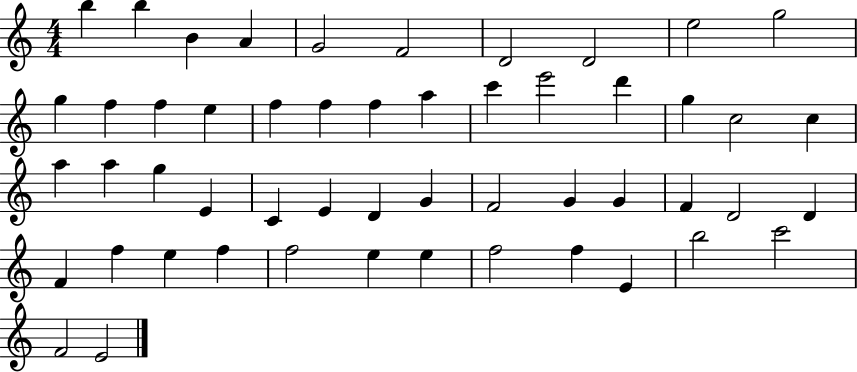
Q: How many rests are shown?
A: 0